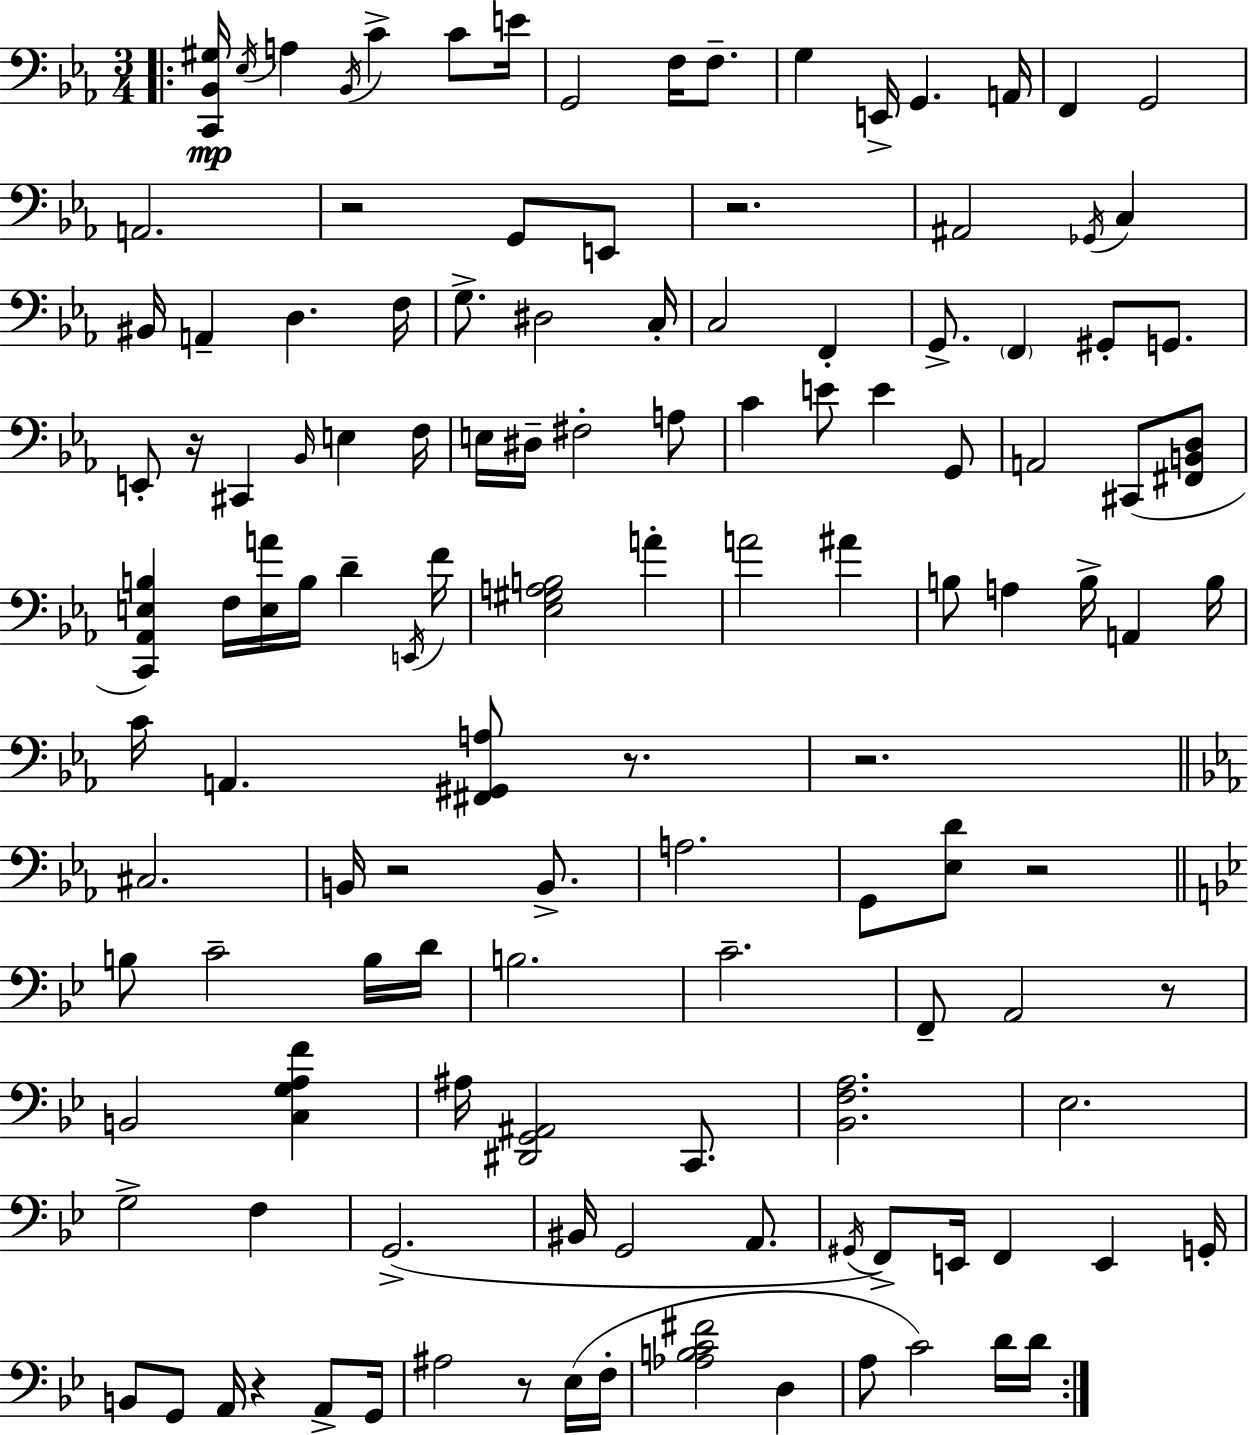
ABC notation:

X:1
T:
M:3/4
L:1/8
K:Eb clef=bass
|: !mp![C,,B,,^G,]/2 {/E,/2} =A,2 {/B,,/2} !accent!C2 C =E/2 | G,,4 F,/2 !tenuto!F,3/2 | G,2 !accent!=E,,/2 G,,3 =A,,/2 | F,,2 G,,4 |
=A,,6 | z4 G,, =E,, | z6 | ^A,,4 {/_G,,/2} C,2 |
^B,,/2 !tenuto!=A,,2 D,3 F,/2 | !accent!G,3/2 ^D,4 .C,/2 | C,4 .F,,2 | !accent!G,,3/2 F,,2 .^G,, =G,,3/2 |
.=E,, z/2 ^C,,2 {B,,/2} =E,2 F,/2 | =E,/2 !tenuto!^D,/2 .^F,4 =A, | C2 =E =E2 G,, | =A,,4 (^C,, [^F,,=B,,D,] |
[C,,A,,=E,=B,]2) F,/2 [=E,=A]/2 =B,/2 !tenuto!D2 {/=E,,/2} F/2 | [E,^G,=A,=B,]4 .=A2 | =A4 ^A2 | =B, =A,2 !accent!=B,/2 =A,,2 =B,/2 |
C/2 =A,,3 [^F,,^G,,=A,] z3/2 | z6 ||
K:Cm clef=bass
^C,6 | =B,,/2 z4 !accent!=B,,3/2 | =A,6 | G,, [E,D] z4 ||
K:Bb clef=bass
=B, !tenuto!C4 =B,/2 D/2 | =B,6 | !tenuto!C6 | !tenuto!F,, A,,4 z |
=B,,4 [C,G,A,F]2 | ^A,/2 [^D,,G,,^A,,]4 C,,3/2 | [B,,F,A,]6 | E,6 |
!accent!G,4 F,2 | (!accent!G,,6 | ^B,,/2 G,,4 A,,3/2 | {/^G,,/2} !accent!F,,) =E,,/2 F,,2 =E,,2 .=G,,/2 |
=B,, G,, A,,/2 z2 !accent!A,, G,,/2 | ^A,4 z (E,/2 .F,/2 | [_A,=B,C^F]4 D,2 | A, C4) D/2 D/2 :|